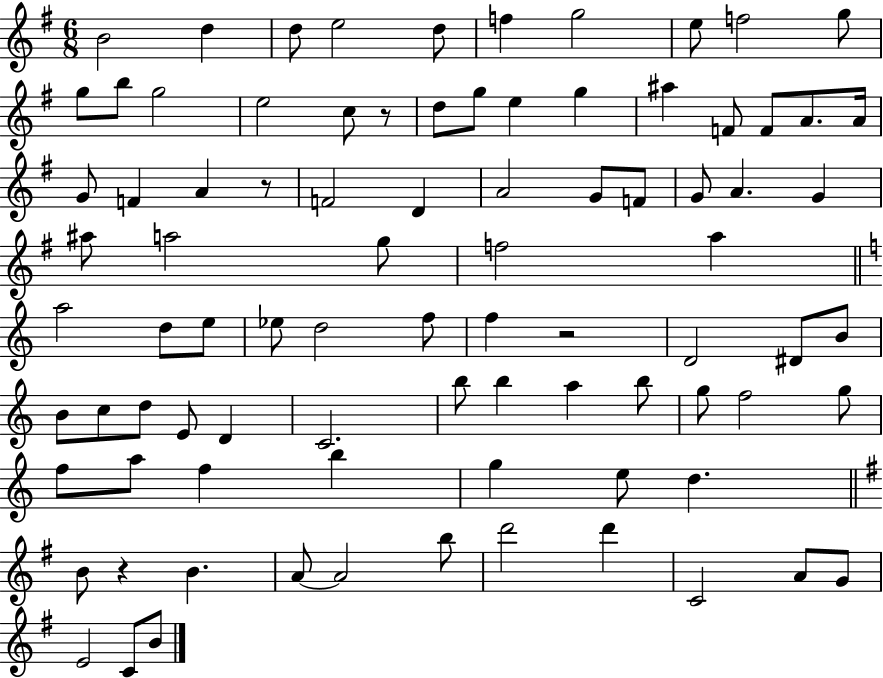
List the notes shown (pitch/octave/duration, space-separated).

B4/h D5/q D5/e E5/h D5/e F5/q G5/h E5/e F5/h G5/e G5/e B5/e G5/h E5/h C5/e R/e D5/e G5/e E5/q G5/q A#5/q F4/e F4/e A4/e. A4/s G4/e F4/q A4/q R/e F4/h D4/q A4/h G4/e F4/e G4/e A4/q. G4/q A#5/e A5/h G5/e F5/h A5/q A5/h D5/e E5/e Eb5/e D5/h F5/e F5/q R/h D4/h D#4/e B4/e B4/e C5/e D5/e E4/e D4/q C4/h. B5/e B5/q A5/q B5/e G5/e F5/h G5/e F5/e A5/e F5/q B5/q G5/q E5/e D5/q. B4/e R/q B4/q. A4/e A4/h B5/e D6/h D6/q C4/h A4/e G4/e E4/h C4/e B4/e